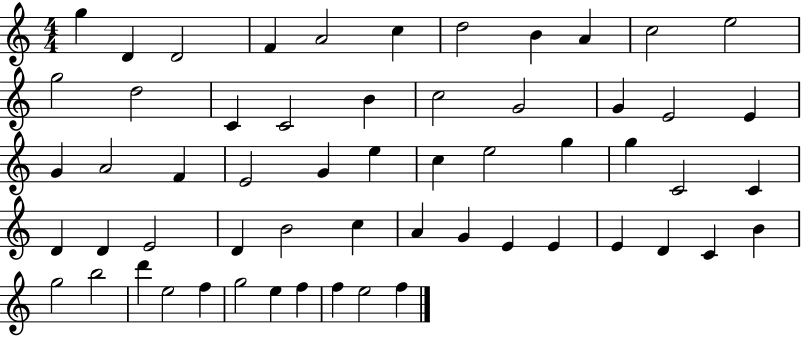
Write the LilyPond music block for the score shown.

{
  \clef treble
  \numericTimeSignature
  \time 4/4
  \key c \major
  g''4 d'4 d'2 | f'4 a'2 c''4 | d''2 b'4 a'4 | c''2 e''2 | \break g''2 d''2 | c'4 c'2 b'4 | c''2 g'2 | g'4 e'2 e'4 | \break g'4 a'2 f'4 | e'2 g'4 e''4 | c''4 e''2 g''4 | g''4 c'2 c'4 | \break d'4 d'4 e'2 | d'4 b'2 c''4 | a'4 g'4 e'4 e'4 | e'4 d'4 c'4 b'4 | \break g''2 b''2 | d'''4 e''2 f''4 | g''2 e''4 f''4 | f''4 e''2 f''4 | \break \bar "|."
}